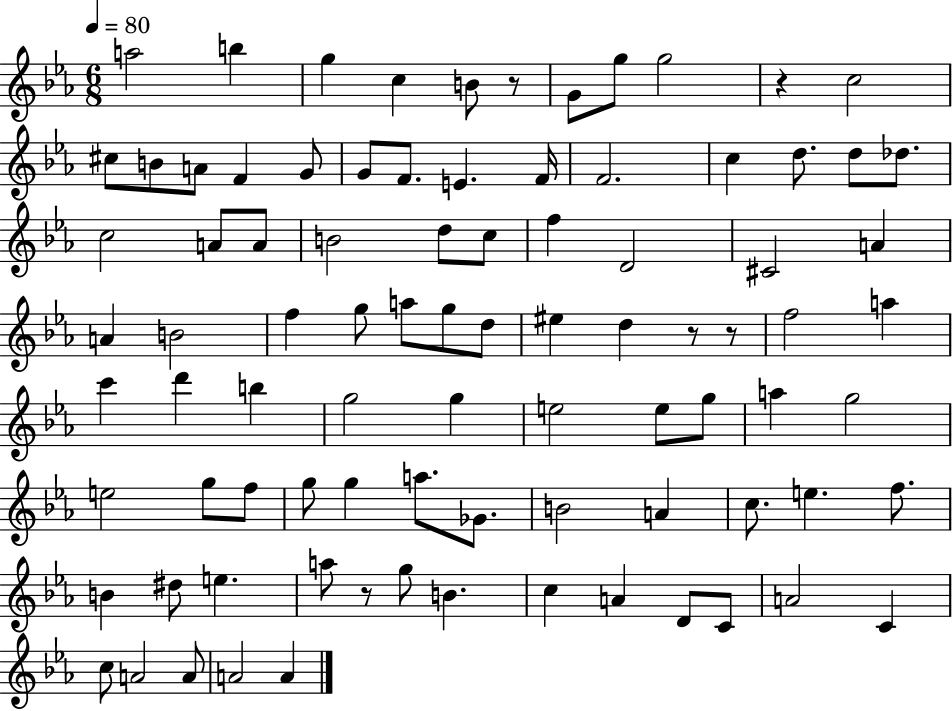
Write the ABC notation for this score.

X:1
T:
M:6/8
L:1/8
Q:1/4=80
K:Eb
=a4 =b2 | g2 c2 =B z | G g g4 | z2 c4 |
^c =B =A F2 G | G F3/2 =E3 F/2 | F6 | c2 d3/2 d _d3/2 |
c4 =A =A | =B4 d c | f2 D4 | ^C4 =A2 |
=A2 =B4 | f2 g =a g d | ^e2 d2 z z | f4 =a2 |
c'2 d'2 =b2 | g4 g2 | =e4 =e g | =a2 g4 |
=e4 g f | g g2 =a3/2 _G3/2 | =B4 =A2 | c3/2 =e3 f3/2 |
=B2 ^d =e3 | =a z g =B3 | c2 =A2 D C | =A4 C2 |
c =A4 =A | =A4 =A2 |]